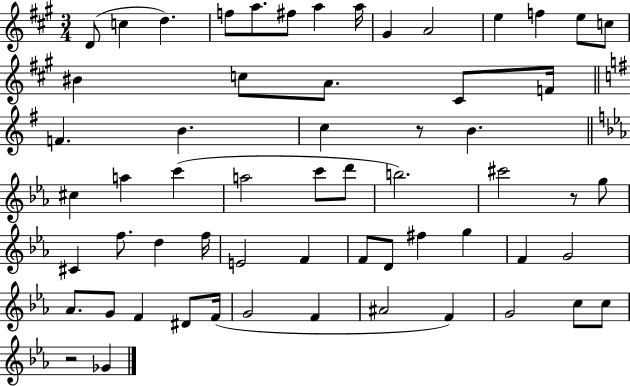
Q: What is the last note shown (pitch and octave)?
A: Gb4